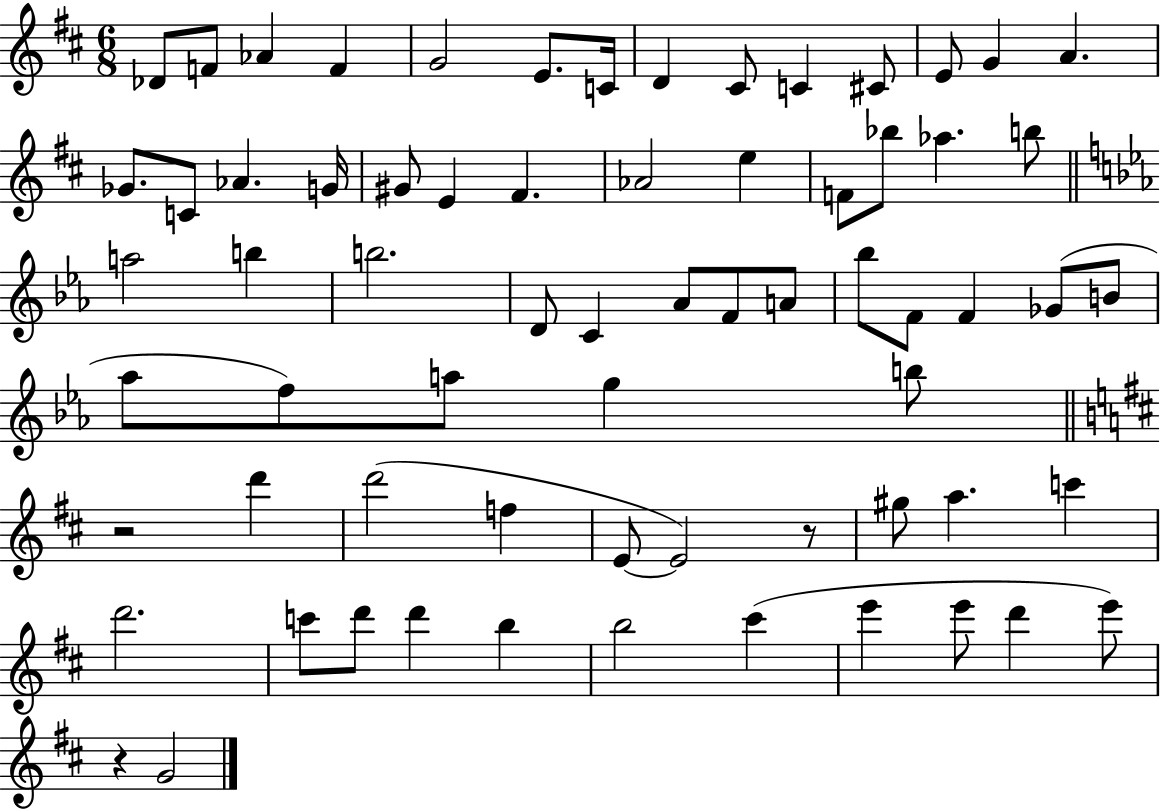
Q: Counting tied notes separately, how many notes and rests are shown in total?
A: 68